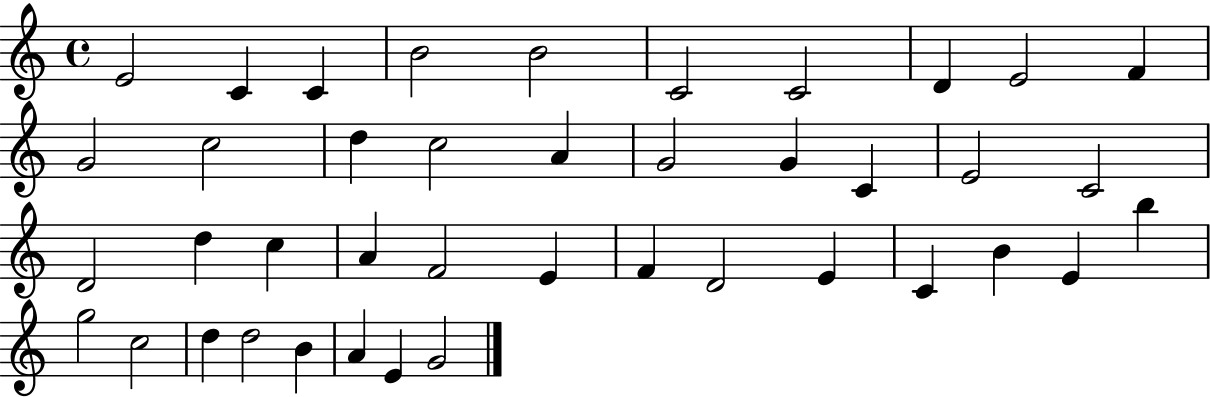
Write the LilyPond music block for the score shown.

{
  \clef treble
  \time 4/4
  \defaultTimeSignature
  \key c \major
  e'2 c'4 c'4 | b'2 b'2 | c'2 c'2 | d'4 e'2 f'4 | \break g'2 c''2 | d''4 c''2 a'4 | g'2 g'4 c'4 | e'2 c'2 | \break d'2 d''4 c''4 | a'4 f'2 e'4 | f'4 d'2 e'4 | c'4 b'4 e'4 b''4 | \break g''2 c''2 | d''4 d''2 b'4 | a'4 e'4 g'2 | \bar "|."
}